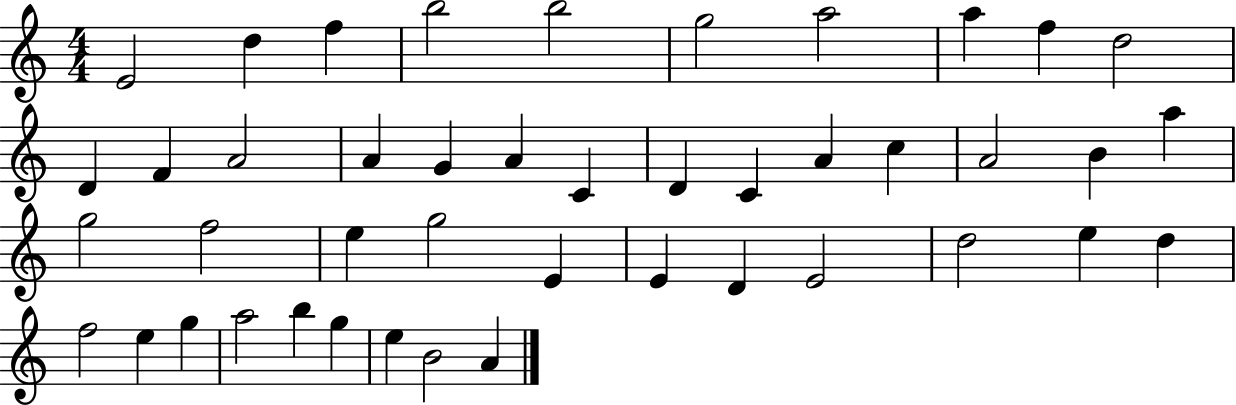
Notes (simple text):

E4/h D5/q F5/q B5/h B5/h G5/h A5/h A5/q F5/q D5/h D4/q F4/q A4/h A4/q G4/q A4/q C4/q D4/q C4/q A4/q C5/q A4/h B4/q A5/q G5/h F5/h E5/q G5/h E4/q E4/q D4/q E4/h D5/h E5/q D5/q F5/h E5/q G5/q A5/h B5/q G5/q E5/q B4/h A4/q